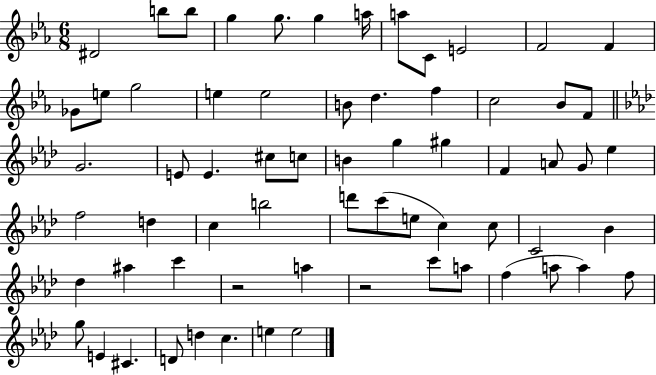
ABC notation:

X:1
T:
M:6/8
L:1/8
K:Eb
^D4 =b =b | g2 g3/2 g2 =a/2 | =a C =E4 | F4 F2 |
_G =e =g4 | =e2 =e4 | =B d3 f2 | c4 B F ||
K:Ab
G6 | =E =E3 ^c =c | =B2 g2 ^g2 | F2 =A G e2 |
f4 =d2 | c2 =b4 | =d' (c' =e c2) c | C4 B2 |
d2 ^a2 c'2 | z4 =a2 | z4 c' =a | (f2 =a =a2) f |
g =E2 ^C3 | =D =d2 c3 | =e2 =e4 |]